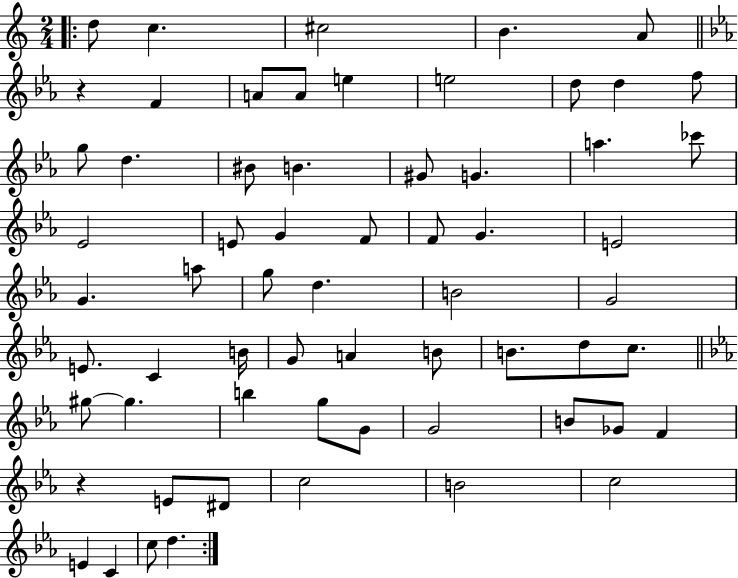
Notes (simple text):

D5/e C5/q. C#5/h B4/q. A4/e R/q F4/q A4/e A4/e E5/q E5/h D5/e D5/q F5/e G5/e D5/q. B#4/e B4/q. G#4/e G4/q. A5/q. Cb6/e Eb4/h E4/e G4/q F4/e F4/e G4/q. E4/h G4/q. A5/e G5/e D5/q. B4/h G4/h E4/e. C4/q B4/s G4/e A4/q B4/e B4/e. D5/e C5/e. G#5/e G#5/q. B5/q G5/e G4/e G4/h B4/e Gb4/e F4/q R/q E4/e D#4/e C5/h B4/h C5/h E4/q C4/q C5/e D5/q.